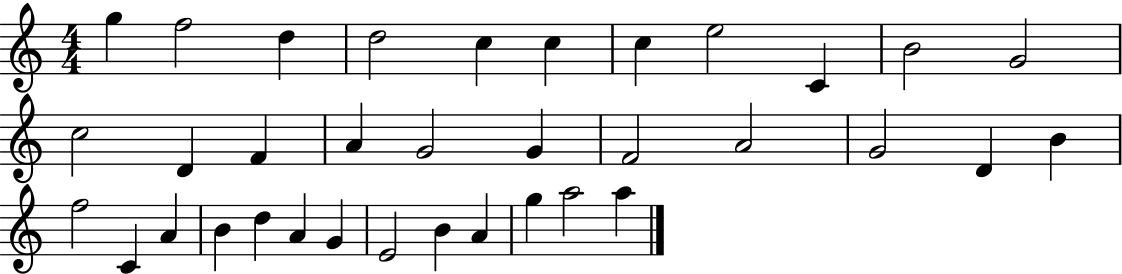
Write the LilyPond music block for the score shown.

{
  \clef treble
  \numericTimeSignature
  \time 4/4
  \key c \major
  g''4 f''2 d''4 | d''2 c''4 c''4 | c''4 e''2 c'4 | b'2 g'2 | \break c''2 d'4 f'4 | a'4 g'2 g'4 | f'2 a'2 | g'2 d'4 b'4 | \break f''2 c'4 a'4 | b'4 d''4 a'4 g'4 | e'2 b'4 a'4 | g''4 a''2 a''4 | \break \bar "|."
}